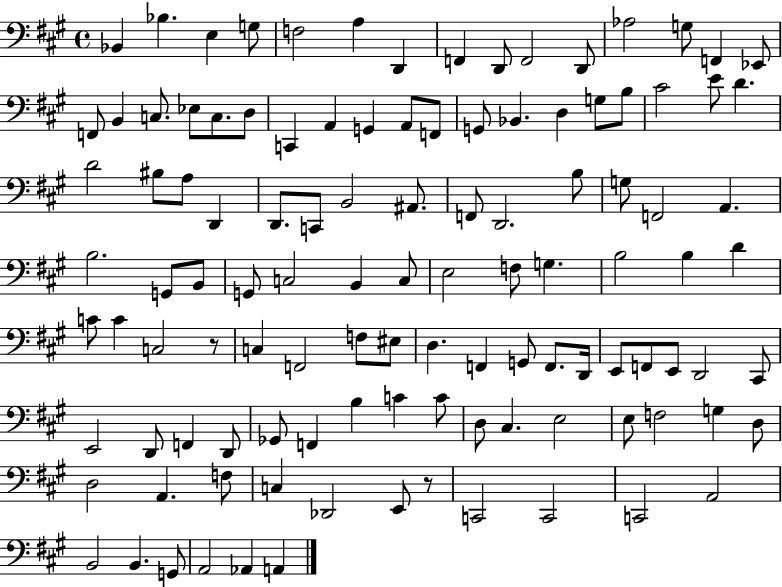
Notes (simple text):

Bb2/q Bb3/q. E3/q G3/e F3/h A3/q D2/q F2/q D2/e F2/h D2/e Ab3/h G3/e F2/q Eb2/e F2/e B2/q C3/e. Eb3/e C3/e. D3/e C2/q A2/q G2/q A2/e F2/e G2/e Bb2/q. D3/q G3/e B3/e C#4/h E4/e D4/q. D4/h B#3/e A3/e D2/q D2/e. C2/e B2/h A#2/e. F2/e D2/h. B3/e G3/e F2/h A2/q. B3/h. G2/e B2/e G2/e C3/h B2/q C3/e E3/h F3/e G3/q. B3/h B3/q D4/q C4/e C4/q C3/h R/e C3/q F2/h F3/e E#3/e D3/q. F2/q G2/e F2/e. D2/s E2/e F2/e E2/e D2/h C#2/e E2/h D2/e F2/q D2/e Gb2/e F2/q B3/q C4/q C4/e D3/e C#3/q. E3/h E3/e F3/h G3/q D3/e D3/h A2/q. F3/e C3/q Db2/h E2/e R/e C2/h C2/h C2/h A2/h B2/h B2/q. G2/e A2/h Ab2/q A2/q